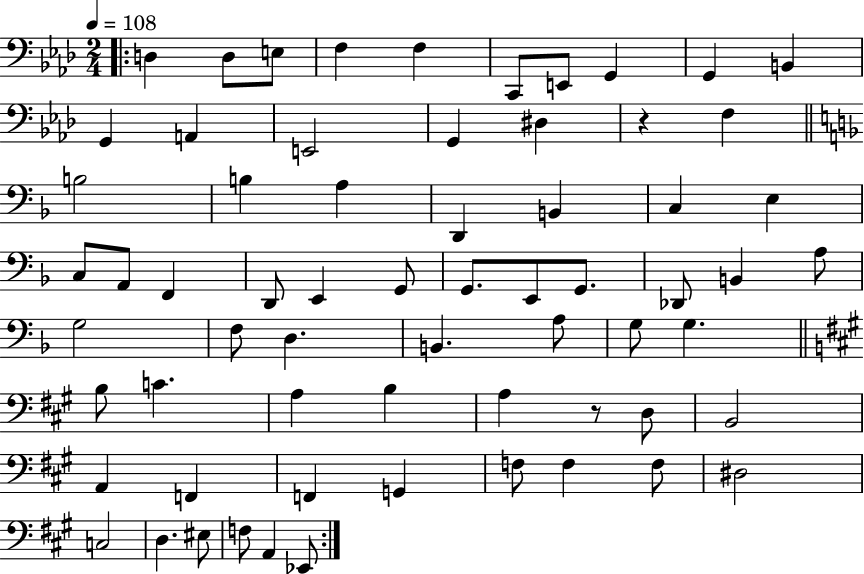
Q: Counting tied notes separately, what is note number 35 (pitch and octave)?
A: A3